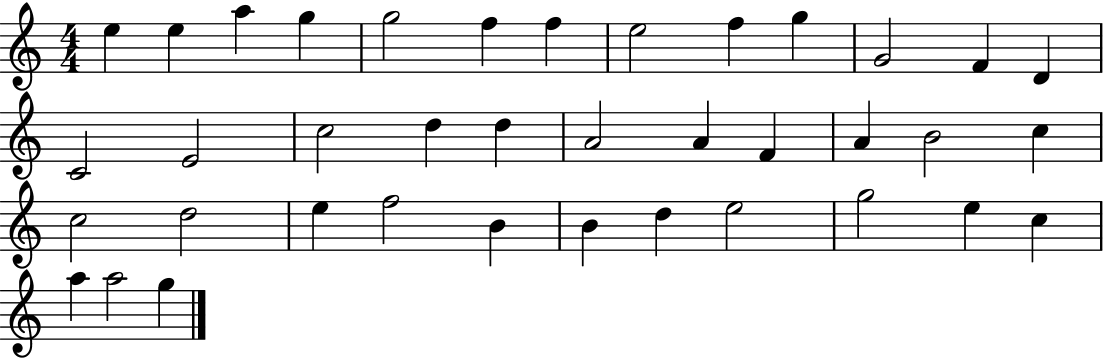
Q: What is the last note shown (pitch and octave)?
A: G5